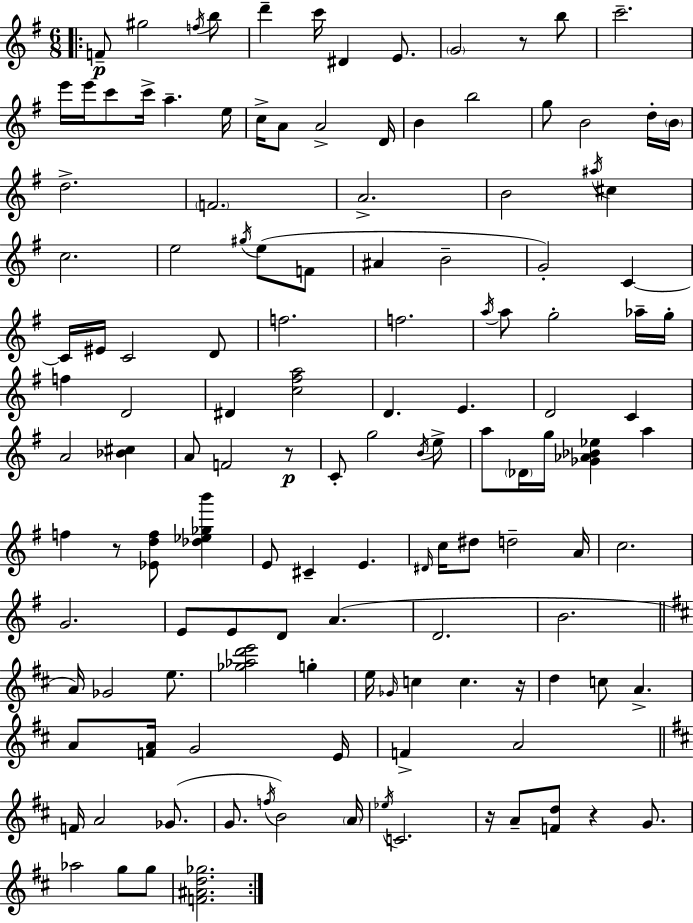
X:1
T:
M:6/8
L:1/8
K:G
|: !p!!tenuto!=F ^g4 {/=f/2} b | !tenuto!d'2 c'/2 ^D2 E3/2 | G4 z b | !tenuto!c'6 |
e'/2 e'/2 c' !accent!c'/2 !tenuto!a3 e/2 | !accent!c/2 A !accent!A4 D/2 | B2 b4 | g B4 .d/2 B/2 |
!accent!d6 | =F6 | !accent!A6 | B4 {/^a/2} ^c2 |
c6 | e4 {/^g/2} (e =F | ^A2 !tenuto!B4 | .G4) C2- |
C/2 ^E/2 C4 D | =f6 | =f6 | {/a/2} a .g4 !tenuto!_a/2 .g/2 |
=f2 D4 | ^D2 [cfa]4 | D3 E3 | D4 C2 |
A4 [_B^c]2 | A =F4 !p!z | .C g4 {/B/2} !accent!e | a _D/2 g/2 [_G_A_B_e]2 =a2 |
=f2 z [_Ed=f] [_d_e_gb']2 | E !tenuto!^C2 E3 | {^D/2} c/2 ^d !tenuto!=d4 A/2 | c6 |
G6 | E E D (A3 | D6 | B6 ||
K:Bm
A/2) _G4 e3/2 | [_g_ad'e']4 .=g2 | e/2 {_G/2} =c2 =c3 z/2 | d2 =c !accent!A3 |
A [=FA]/2 G4 E/2 | !accent!=F2 A4 ||
K:D
=F/2 A4 (_G3/2 | G3/2 {/=f/2} B4) A/2 | {/_e/2} =C6 | z/2 !tenuto!A [=Fd] z2 G3/2 |
_a4 g g | [=F^Ad_g]6 :|